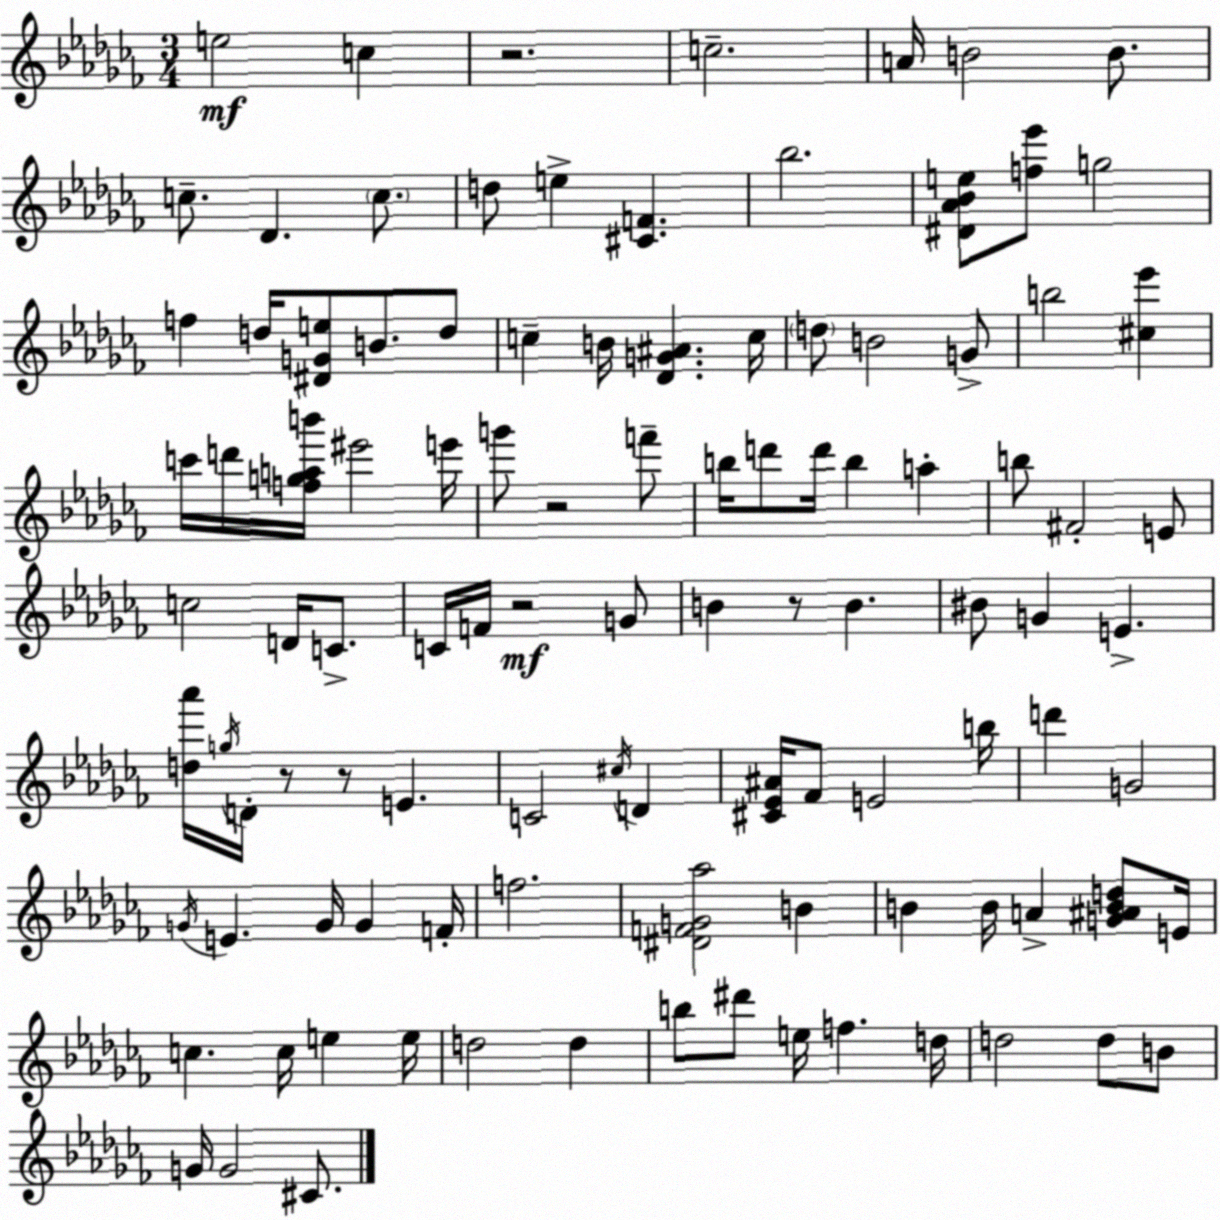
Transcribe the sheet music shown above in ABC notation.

X:1
T:
M:3/4
L:1/8
K:Abm
!mf!=e4 =c2 | z6 | !tenuto!=c6 | =A/2 =B4 =B3/2 |
!tenuto!=c3/2 D3 =c3/2 | =d !accent!=e2 [^C=F]3 | b6 | [^DAB=e] [=f_e'] =g4 |
=f2 =d/2 [^D=G=e] =B3/2 =d | !tenuto!=c2 =B/2 [D=G^A]3 =c/2 | =d =B4 !accent!=G | =b4 [^ce']2 |
=c'/2 =d'/2 [=f=g=a=b']/2 ^e'4 =e'/2 | =g' z4 !tenuto!=f' | =b/2 =d' =d'/2 =b2 .=a2 | =b .^F4 =E |
=c4 =D/2 !accent!=C3/2 | =C/2 =F/2 !mf!z4 =G | =B2 z =B3 | ^B =G2 !accent!=E3 |
[=da']/2 {/=g/2} .=D/2 z z =E3 | =C4 {/^c/2} =D2 | [^CE^A]/2 F =E4 =b/2 | =d'2 =G4 |
{/=G/2} =E3 =G/2 =G2 .=F/2 | =f6 | [^D=F=Ga]4 =B2 | =B2 =B/2 !accent!=A2 [=G^A=B=d] =E/2 |
=c3 =c/2 =e2 =e/2 | =d4 =d2 | =b ^d' =e/2 =f3 =d/2 | =d4 =d =B |
=G/2 =G4 ^C3/2 |]